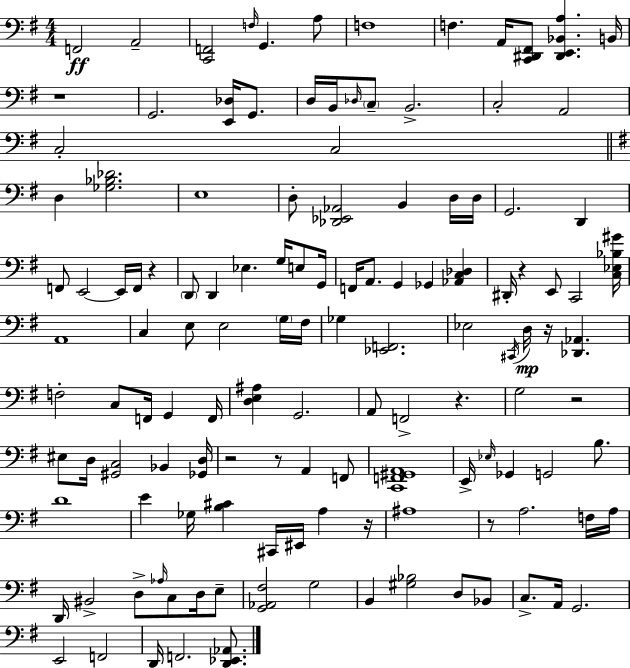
F2/h A2/h [C2,F2]/h {F3/s} G2/q. A3/e F3/w F3/q. A2/s [C2,D#2,F#2]/e [D#2,E2,Bb2,A3]/q. B2/s R/w G2/h. [E2,Db3]/s G2/e. D3/s B2/s {Db3/s} C3/e B2/h. C3/h A2/h C3/h C3/h D3/q [Gb3,Bb3,Db4]/h. E3/w D3/e [Db2,Eb2,Ab2]/h B2/q D3/s D3/s G2/h. D2/q F2/e E2/h E2/s F2/s R/q D2/e D2/q Eb3/q. G3/s E3/e G2/s F2/s A2/e. G2/q Gb2/q [Ab2,C3,Db3]/q D#2/s R/q E2/e C2/h [C3,Eb3,Bb3,G#4]/s A2/w C3/q E3/e E3/h G3/s F#3/s Gb3/q [Eb2,F2]/h. Eb3/h {C#2/s} D3/s R/s [Db2,Ab2]/q. F3/h C3/e F2/s G2/q F2/s [D3,E3,A#3]/q G2/h. A2/e F2/h R/q. G3/h R/h E#3/e D3/s [G#2,C3]/h Bb2/q [Gb2,D3]/s R/h R/e A2/q F2/e [C2,F2,G#2,A2]/w E2/s {Eb3/s} Gb2/q G2/h B3/e. D4/w E4/q Gb3/s [B3,C#4]/q C#2/s E#2/s A3/q R/s A#3/w R/e A3/h. F3/s A3/s D2/s B#2/h D3/e {Ab3/s} C3/e D3/s E3/e [G2,Ab2,F#3]/h G3/h B2/q [G#3,Bb3]/h D3/e Bb2/e C3/e. A2/s G2/h. E2/h F2/h D2/s F2/h. [D2,Eb2,Ab2]/e.